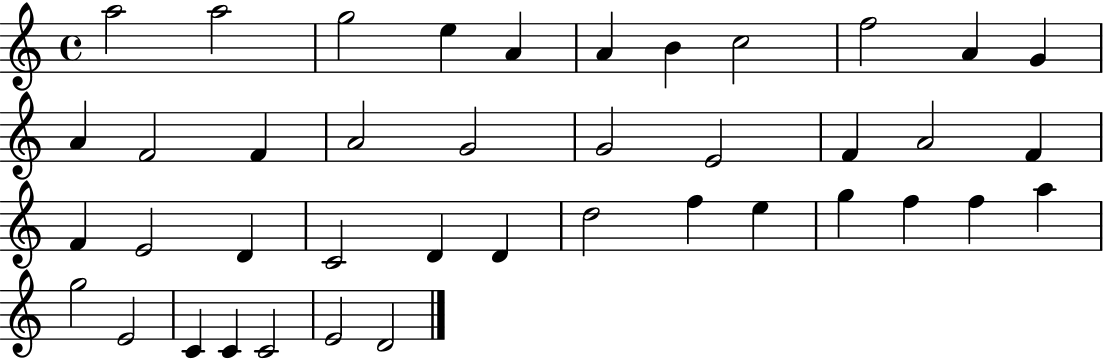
X:1
T:
M:C
L:1/8
K:C
a4 a4 | g4 e2 A2 | A2 B2 c4 | f4 A2 G2 |
A2 F4 F2 | A4 G4 | G4 E4 | F2 A4 F2 |
F2 E4 D2 | C4 D2 D2 | d4 f2 e2 | g2 f2 f2 a2 |
g4 E4 | C2 C2 C4 | E4 D4 |]